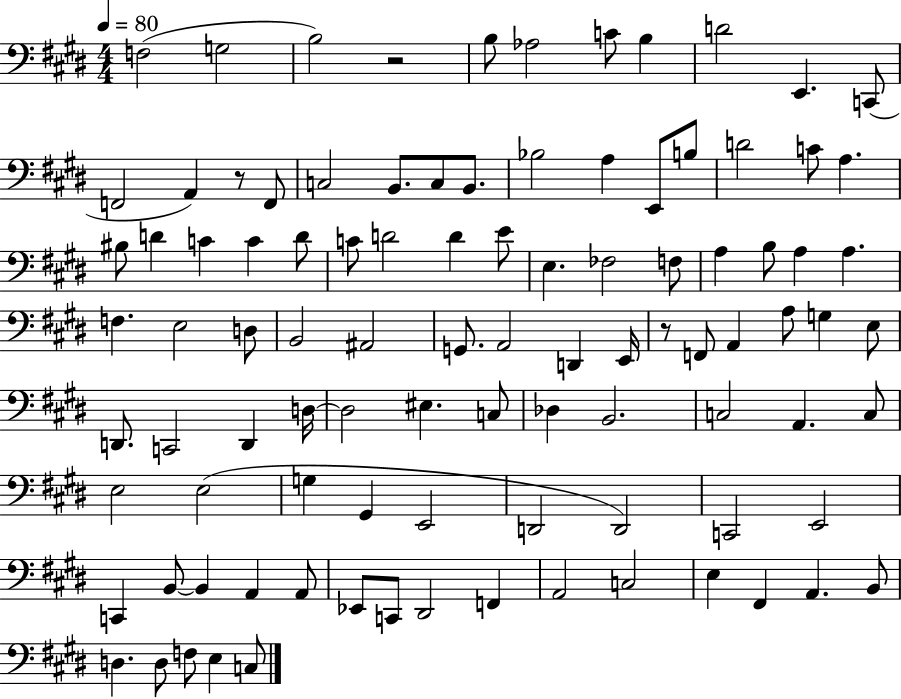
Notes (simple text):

F3/h G3/h B3/h R/h B3/e Ab3/h C4/e B3/q D4/h E2/q. C2/e F2/h A2/q R/e F2/e C3/h B2/e. C3/e B2/e. Bb3/h A3/q E2/e B3/e D4/h C4/e A3/q. B#3/e D4/q C4/q C4/q D4/e C4/e D4/h D4/q E4/e E3/q. Fb3/h F3/e A3/q B3/e A3/q A3/q. F3/q. E3/h D3/e B2/h A#2/h G2/e. A2/h D2/q E2/s R/e F2/e A2/q A3/e G3/q E3/e D2/e. C2/h D2/q D3/s D3/h E#3/q. C3/e Db3/q B2/h. C3/h A2/q. C3/e E3/h E3/h G3/q G#2/q E2/h D2/h D2/h C2/h E2/h C2/q B2/e B2/q A2/q A2/e Eb2/e C2/e D#2/h F2/q A2/h C3/h E3/q F#2/q A2/q. B2/e D3/q. D3/e F3/e E3/q C3/e